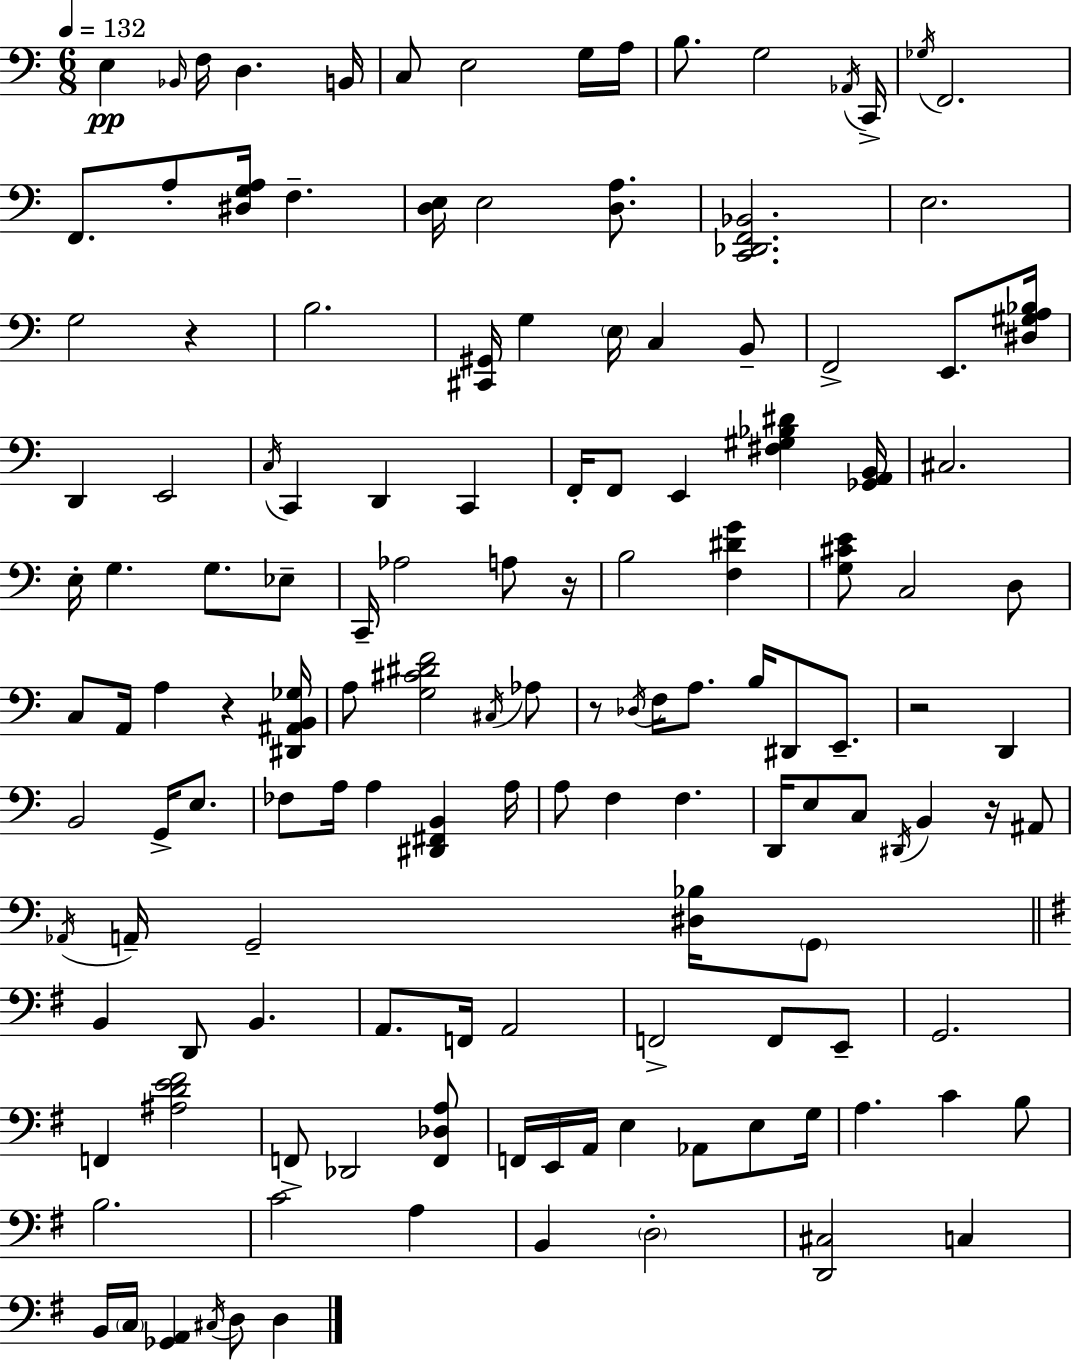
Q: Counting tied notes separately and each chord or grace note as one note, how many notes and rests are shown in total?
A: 139